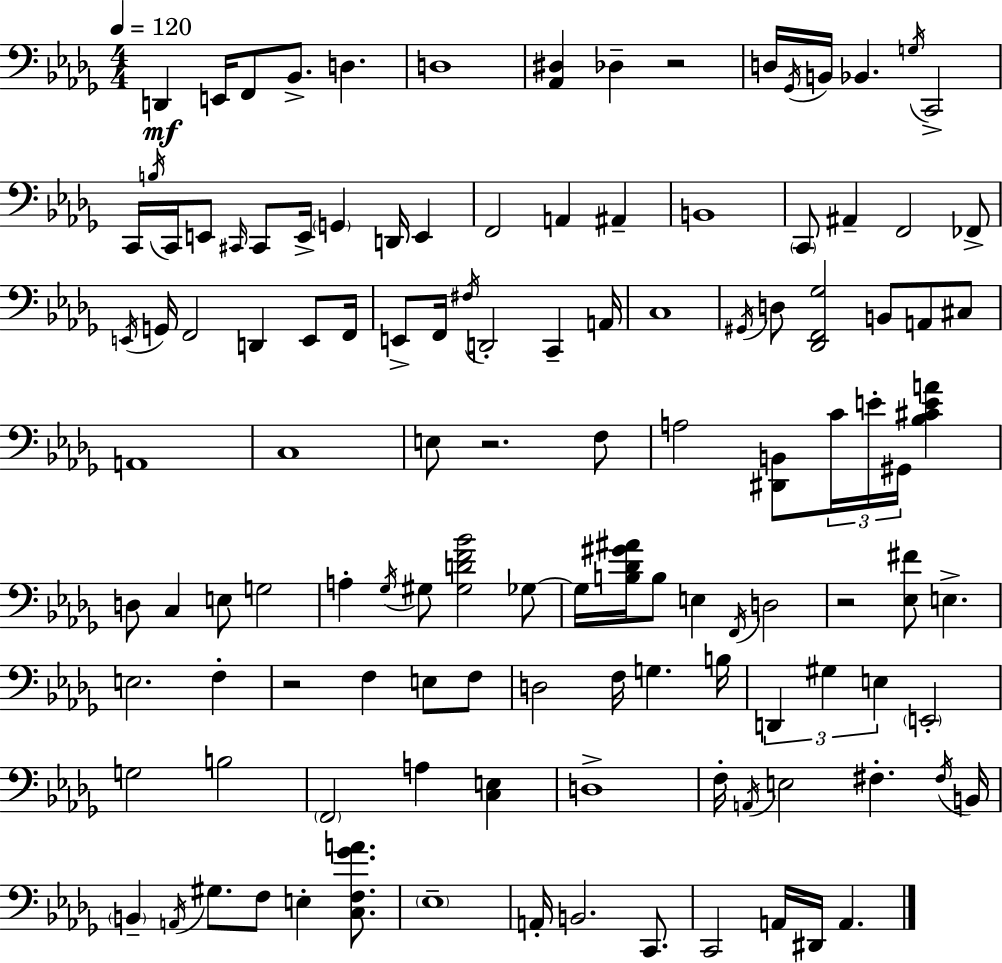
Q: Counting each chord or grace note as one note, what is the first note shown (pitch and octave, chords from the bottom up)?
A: D2